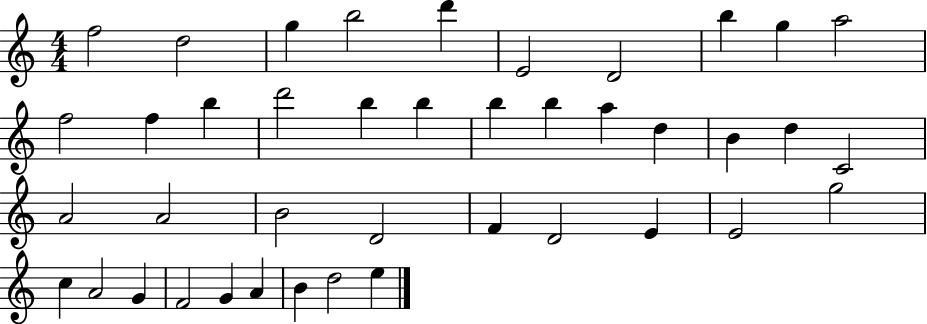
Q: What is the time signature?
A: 4/4